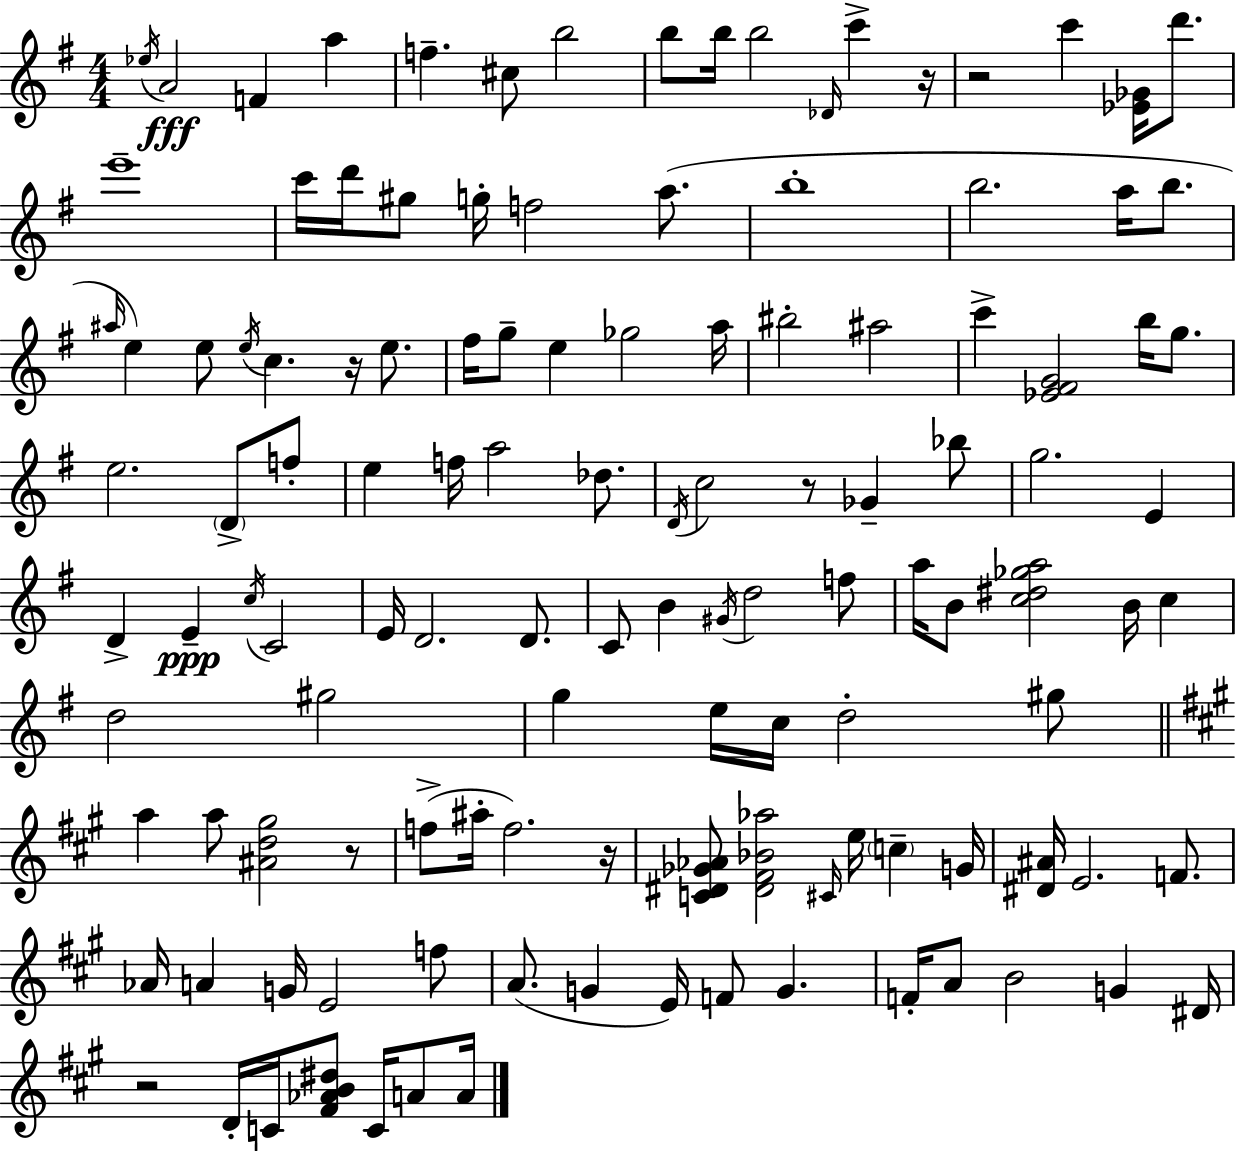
{Eb5/s} A4/h F4/q A5/q F5/q. C#5/e B5/h B5/e B5/s B5/h {Db4/s} C6/q R/s R/h C6/q [Eb4,Gb4]/s D6/e. E6/w C6/s D6/s G#5/e G5/s F5/h A5/e. B5/w B5/h. A5/s B5/e. {A#5/s} E5/q E5/e {E5/s} C5/q. R/s E5/e. F#5/s G5/e E5/q Gb5/h A5/s B#5/h A#5/h C6/q [Eb4,F#4,G4]/h B5/s G5/e. E5/h. D4/e F5/e E5/q F5/s A5/h Db5/e. {D4/s} C5/h R/e Gb4/q Bb5/e G5/h. E4/q D4/q E4/q {C5/s} C4/h E4/s D4/h. D4/e. C4/e B4/q {G#4/s} D5/h F5/e A5/s B4/e [C5,D#5,Gb5,A5]/h B4/s C5/q D5/h G#5/h G5/q E5/s C5/s D5/h G#5/e A5/q A5/e [A#4,D5,G#5]/h R/e F5/e A#5/s F5/h. R/s [C4,D#4,Gb4,Ab4]/e [D#4,F#4,Bb4,Ab5]/h {C#4/s} E5/s C5/q G4/s [D#4,A#4]/s E4/h. F4/e. Ab4/s A4/q G4/s E4/h F5/e A4/e. G4/q E4/s F4/e G4/q. F4/s A4/e B4/h G4/q D#4/s R/h D4/s C4/s [F#4,Ab4,B4,D#5]/e C4/s A4/e A4/s